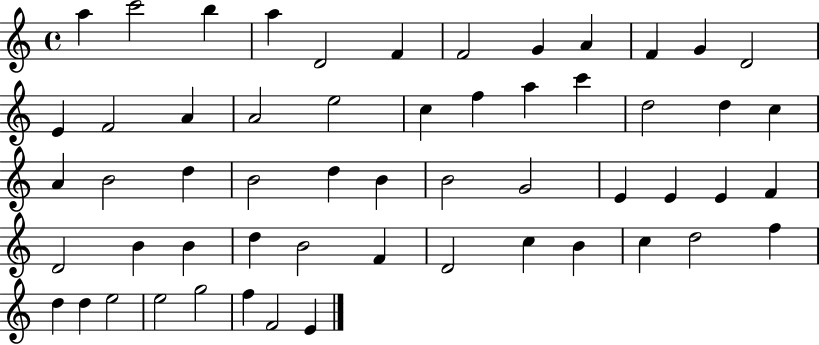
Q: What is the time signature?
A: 4/4